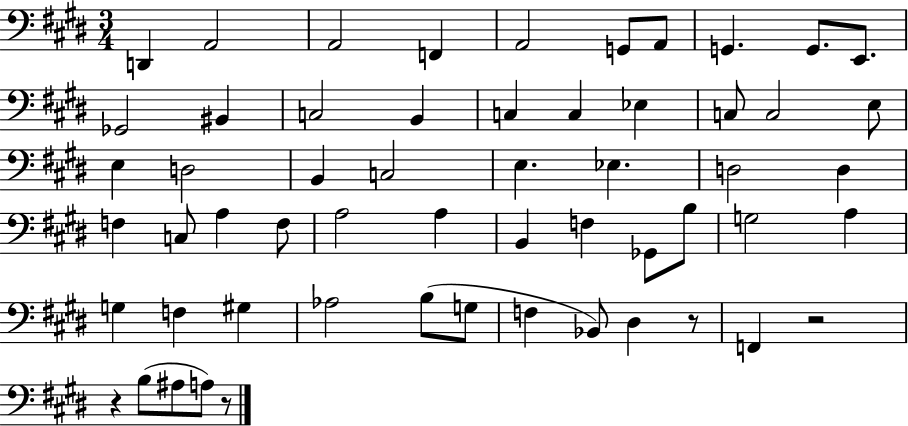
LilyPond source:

{
  \clef bass
  \numericTimeSignature
  \time 3/4
  \key e \major
  d,4 a,2 | a,2 f,4 | a,2 g,8 a,8 | g,4. g,8. e,8. | \break ges,2 bis,4 | c2 b,4 | c4 c4 ees4 | c8 c2 e8 | \break e4 d2 | b,4 c2 | e4. ees4. | d2 d4 | \break f4 c8 a4 f8 | a2 a4 | b,4 f4 ges,8 b8 | g2 a4 | \break g4 f4 gis4 | aes2 b8( g8 | f4 bes,8) dis4 r8 | f,4 r2 | \break r4 b8( ais8 a8) r8 | \bar "|."
}